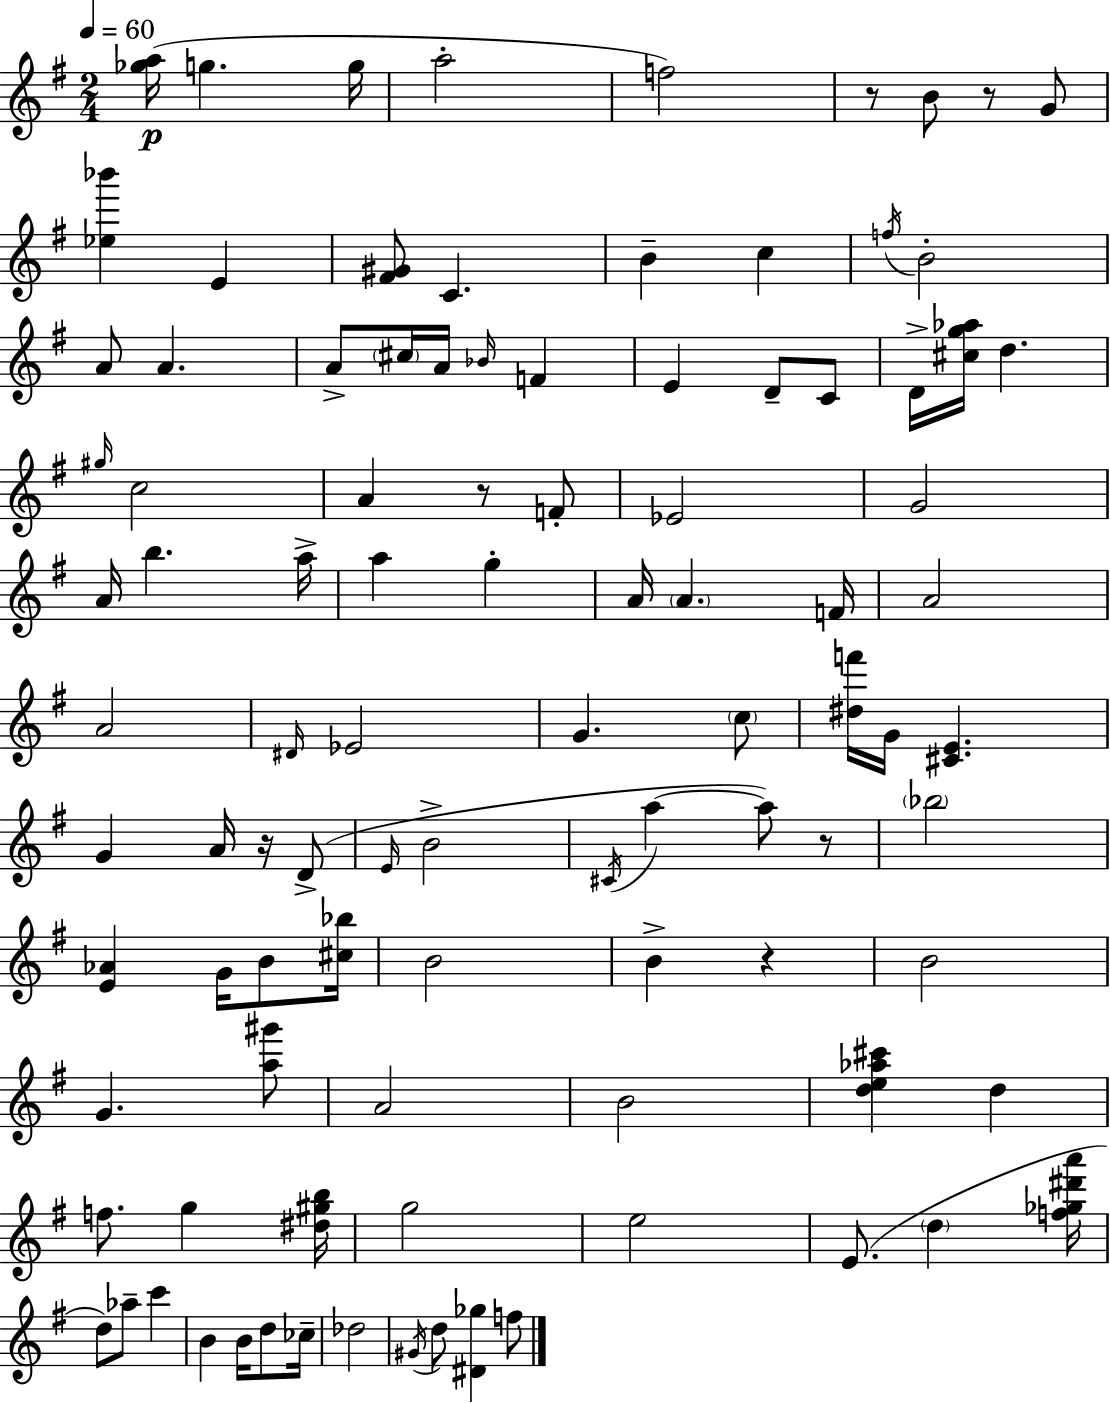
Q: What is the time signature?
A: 2/4